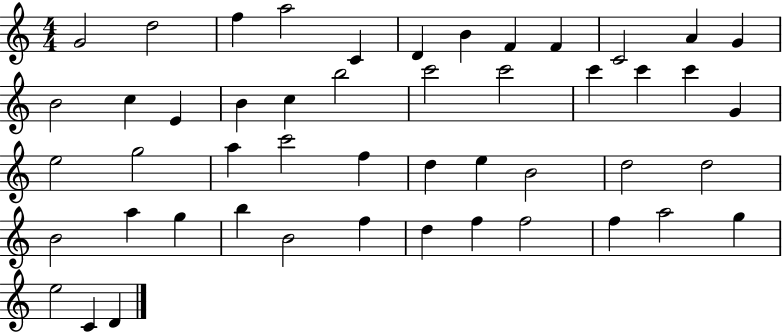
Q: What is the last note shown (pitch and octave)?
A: D4